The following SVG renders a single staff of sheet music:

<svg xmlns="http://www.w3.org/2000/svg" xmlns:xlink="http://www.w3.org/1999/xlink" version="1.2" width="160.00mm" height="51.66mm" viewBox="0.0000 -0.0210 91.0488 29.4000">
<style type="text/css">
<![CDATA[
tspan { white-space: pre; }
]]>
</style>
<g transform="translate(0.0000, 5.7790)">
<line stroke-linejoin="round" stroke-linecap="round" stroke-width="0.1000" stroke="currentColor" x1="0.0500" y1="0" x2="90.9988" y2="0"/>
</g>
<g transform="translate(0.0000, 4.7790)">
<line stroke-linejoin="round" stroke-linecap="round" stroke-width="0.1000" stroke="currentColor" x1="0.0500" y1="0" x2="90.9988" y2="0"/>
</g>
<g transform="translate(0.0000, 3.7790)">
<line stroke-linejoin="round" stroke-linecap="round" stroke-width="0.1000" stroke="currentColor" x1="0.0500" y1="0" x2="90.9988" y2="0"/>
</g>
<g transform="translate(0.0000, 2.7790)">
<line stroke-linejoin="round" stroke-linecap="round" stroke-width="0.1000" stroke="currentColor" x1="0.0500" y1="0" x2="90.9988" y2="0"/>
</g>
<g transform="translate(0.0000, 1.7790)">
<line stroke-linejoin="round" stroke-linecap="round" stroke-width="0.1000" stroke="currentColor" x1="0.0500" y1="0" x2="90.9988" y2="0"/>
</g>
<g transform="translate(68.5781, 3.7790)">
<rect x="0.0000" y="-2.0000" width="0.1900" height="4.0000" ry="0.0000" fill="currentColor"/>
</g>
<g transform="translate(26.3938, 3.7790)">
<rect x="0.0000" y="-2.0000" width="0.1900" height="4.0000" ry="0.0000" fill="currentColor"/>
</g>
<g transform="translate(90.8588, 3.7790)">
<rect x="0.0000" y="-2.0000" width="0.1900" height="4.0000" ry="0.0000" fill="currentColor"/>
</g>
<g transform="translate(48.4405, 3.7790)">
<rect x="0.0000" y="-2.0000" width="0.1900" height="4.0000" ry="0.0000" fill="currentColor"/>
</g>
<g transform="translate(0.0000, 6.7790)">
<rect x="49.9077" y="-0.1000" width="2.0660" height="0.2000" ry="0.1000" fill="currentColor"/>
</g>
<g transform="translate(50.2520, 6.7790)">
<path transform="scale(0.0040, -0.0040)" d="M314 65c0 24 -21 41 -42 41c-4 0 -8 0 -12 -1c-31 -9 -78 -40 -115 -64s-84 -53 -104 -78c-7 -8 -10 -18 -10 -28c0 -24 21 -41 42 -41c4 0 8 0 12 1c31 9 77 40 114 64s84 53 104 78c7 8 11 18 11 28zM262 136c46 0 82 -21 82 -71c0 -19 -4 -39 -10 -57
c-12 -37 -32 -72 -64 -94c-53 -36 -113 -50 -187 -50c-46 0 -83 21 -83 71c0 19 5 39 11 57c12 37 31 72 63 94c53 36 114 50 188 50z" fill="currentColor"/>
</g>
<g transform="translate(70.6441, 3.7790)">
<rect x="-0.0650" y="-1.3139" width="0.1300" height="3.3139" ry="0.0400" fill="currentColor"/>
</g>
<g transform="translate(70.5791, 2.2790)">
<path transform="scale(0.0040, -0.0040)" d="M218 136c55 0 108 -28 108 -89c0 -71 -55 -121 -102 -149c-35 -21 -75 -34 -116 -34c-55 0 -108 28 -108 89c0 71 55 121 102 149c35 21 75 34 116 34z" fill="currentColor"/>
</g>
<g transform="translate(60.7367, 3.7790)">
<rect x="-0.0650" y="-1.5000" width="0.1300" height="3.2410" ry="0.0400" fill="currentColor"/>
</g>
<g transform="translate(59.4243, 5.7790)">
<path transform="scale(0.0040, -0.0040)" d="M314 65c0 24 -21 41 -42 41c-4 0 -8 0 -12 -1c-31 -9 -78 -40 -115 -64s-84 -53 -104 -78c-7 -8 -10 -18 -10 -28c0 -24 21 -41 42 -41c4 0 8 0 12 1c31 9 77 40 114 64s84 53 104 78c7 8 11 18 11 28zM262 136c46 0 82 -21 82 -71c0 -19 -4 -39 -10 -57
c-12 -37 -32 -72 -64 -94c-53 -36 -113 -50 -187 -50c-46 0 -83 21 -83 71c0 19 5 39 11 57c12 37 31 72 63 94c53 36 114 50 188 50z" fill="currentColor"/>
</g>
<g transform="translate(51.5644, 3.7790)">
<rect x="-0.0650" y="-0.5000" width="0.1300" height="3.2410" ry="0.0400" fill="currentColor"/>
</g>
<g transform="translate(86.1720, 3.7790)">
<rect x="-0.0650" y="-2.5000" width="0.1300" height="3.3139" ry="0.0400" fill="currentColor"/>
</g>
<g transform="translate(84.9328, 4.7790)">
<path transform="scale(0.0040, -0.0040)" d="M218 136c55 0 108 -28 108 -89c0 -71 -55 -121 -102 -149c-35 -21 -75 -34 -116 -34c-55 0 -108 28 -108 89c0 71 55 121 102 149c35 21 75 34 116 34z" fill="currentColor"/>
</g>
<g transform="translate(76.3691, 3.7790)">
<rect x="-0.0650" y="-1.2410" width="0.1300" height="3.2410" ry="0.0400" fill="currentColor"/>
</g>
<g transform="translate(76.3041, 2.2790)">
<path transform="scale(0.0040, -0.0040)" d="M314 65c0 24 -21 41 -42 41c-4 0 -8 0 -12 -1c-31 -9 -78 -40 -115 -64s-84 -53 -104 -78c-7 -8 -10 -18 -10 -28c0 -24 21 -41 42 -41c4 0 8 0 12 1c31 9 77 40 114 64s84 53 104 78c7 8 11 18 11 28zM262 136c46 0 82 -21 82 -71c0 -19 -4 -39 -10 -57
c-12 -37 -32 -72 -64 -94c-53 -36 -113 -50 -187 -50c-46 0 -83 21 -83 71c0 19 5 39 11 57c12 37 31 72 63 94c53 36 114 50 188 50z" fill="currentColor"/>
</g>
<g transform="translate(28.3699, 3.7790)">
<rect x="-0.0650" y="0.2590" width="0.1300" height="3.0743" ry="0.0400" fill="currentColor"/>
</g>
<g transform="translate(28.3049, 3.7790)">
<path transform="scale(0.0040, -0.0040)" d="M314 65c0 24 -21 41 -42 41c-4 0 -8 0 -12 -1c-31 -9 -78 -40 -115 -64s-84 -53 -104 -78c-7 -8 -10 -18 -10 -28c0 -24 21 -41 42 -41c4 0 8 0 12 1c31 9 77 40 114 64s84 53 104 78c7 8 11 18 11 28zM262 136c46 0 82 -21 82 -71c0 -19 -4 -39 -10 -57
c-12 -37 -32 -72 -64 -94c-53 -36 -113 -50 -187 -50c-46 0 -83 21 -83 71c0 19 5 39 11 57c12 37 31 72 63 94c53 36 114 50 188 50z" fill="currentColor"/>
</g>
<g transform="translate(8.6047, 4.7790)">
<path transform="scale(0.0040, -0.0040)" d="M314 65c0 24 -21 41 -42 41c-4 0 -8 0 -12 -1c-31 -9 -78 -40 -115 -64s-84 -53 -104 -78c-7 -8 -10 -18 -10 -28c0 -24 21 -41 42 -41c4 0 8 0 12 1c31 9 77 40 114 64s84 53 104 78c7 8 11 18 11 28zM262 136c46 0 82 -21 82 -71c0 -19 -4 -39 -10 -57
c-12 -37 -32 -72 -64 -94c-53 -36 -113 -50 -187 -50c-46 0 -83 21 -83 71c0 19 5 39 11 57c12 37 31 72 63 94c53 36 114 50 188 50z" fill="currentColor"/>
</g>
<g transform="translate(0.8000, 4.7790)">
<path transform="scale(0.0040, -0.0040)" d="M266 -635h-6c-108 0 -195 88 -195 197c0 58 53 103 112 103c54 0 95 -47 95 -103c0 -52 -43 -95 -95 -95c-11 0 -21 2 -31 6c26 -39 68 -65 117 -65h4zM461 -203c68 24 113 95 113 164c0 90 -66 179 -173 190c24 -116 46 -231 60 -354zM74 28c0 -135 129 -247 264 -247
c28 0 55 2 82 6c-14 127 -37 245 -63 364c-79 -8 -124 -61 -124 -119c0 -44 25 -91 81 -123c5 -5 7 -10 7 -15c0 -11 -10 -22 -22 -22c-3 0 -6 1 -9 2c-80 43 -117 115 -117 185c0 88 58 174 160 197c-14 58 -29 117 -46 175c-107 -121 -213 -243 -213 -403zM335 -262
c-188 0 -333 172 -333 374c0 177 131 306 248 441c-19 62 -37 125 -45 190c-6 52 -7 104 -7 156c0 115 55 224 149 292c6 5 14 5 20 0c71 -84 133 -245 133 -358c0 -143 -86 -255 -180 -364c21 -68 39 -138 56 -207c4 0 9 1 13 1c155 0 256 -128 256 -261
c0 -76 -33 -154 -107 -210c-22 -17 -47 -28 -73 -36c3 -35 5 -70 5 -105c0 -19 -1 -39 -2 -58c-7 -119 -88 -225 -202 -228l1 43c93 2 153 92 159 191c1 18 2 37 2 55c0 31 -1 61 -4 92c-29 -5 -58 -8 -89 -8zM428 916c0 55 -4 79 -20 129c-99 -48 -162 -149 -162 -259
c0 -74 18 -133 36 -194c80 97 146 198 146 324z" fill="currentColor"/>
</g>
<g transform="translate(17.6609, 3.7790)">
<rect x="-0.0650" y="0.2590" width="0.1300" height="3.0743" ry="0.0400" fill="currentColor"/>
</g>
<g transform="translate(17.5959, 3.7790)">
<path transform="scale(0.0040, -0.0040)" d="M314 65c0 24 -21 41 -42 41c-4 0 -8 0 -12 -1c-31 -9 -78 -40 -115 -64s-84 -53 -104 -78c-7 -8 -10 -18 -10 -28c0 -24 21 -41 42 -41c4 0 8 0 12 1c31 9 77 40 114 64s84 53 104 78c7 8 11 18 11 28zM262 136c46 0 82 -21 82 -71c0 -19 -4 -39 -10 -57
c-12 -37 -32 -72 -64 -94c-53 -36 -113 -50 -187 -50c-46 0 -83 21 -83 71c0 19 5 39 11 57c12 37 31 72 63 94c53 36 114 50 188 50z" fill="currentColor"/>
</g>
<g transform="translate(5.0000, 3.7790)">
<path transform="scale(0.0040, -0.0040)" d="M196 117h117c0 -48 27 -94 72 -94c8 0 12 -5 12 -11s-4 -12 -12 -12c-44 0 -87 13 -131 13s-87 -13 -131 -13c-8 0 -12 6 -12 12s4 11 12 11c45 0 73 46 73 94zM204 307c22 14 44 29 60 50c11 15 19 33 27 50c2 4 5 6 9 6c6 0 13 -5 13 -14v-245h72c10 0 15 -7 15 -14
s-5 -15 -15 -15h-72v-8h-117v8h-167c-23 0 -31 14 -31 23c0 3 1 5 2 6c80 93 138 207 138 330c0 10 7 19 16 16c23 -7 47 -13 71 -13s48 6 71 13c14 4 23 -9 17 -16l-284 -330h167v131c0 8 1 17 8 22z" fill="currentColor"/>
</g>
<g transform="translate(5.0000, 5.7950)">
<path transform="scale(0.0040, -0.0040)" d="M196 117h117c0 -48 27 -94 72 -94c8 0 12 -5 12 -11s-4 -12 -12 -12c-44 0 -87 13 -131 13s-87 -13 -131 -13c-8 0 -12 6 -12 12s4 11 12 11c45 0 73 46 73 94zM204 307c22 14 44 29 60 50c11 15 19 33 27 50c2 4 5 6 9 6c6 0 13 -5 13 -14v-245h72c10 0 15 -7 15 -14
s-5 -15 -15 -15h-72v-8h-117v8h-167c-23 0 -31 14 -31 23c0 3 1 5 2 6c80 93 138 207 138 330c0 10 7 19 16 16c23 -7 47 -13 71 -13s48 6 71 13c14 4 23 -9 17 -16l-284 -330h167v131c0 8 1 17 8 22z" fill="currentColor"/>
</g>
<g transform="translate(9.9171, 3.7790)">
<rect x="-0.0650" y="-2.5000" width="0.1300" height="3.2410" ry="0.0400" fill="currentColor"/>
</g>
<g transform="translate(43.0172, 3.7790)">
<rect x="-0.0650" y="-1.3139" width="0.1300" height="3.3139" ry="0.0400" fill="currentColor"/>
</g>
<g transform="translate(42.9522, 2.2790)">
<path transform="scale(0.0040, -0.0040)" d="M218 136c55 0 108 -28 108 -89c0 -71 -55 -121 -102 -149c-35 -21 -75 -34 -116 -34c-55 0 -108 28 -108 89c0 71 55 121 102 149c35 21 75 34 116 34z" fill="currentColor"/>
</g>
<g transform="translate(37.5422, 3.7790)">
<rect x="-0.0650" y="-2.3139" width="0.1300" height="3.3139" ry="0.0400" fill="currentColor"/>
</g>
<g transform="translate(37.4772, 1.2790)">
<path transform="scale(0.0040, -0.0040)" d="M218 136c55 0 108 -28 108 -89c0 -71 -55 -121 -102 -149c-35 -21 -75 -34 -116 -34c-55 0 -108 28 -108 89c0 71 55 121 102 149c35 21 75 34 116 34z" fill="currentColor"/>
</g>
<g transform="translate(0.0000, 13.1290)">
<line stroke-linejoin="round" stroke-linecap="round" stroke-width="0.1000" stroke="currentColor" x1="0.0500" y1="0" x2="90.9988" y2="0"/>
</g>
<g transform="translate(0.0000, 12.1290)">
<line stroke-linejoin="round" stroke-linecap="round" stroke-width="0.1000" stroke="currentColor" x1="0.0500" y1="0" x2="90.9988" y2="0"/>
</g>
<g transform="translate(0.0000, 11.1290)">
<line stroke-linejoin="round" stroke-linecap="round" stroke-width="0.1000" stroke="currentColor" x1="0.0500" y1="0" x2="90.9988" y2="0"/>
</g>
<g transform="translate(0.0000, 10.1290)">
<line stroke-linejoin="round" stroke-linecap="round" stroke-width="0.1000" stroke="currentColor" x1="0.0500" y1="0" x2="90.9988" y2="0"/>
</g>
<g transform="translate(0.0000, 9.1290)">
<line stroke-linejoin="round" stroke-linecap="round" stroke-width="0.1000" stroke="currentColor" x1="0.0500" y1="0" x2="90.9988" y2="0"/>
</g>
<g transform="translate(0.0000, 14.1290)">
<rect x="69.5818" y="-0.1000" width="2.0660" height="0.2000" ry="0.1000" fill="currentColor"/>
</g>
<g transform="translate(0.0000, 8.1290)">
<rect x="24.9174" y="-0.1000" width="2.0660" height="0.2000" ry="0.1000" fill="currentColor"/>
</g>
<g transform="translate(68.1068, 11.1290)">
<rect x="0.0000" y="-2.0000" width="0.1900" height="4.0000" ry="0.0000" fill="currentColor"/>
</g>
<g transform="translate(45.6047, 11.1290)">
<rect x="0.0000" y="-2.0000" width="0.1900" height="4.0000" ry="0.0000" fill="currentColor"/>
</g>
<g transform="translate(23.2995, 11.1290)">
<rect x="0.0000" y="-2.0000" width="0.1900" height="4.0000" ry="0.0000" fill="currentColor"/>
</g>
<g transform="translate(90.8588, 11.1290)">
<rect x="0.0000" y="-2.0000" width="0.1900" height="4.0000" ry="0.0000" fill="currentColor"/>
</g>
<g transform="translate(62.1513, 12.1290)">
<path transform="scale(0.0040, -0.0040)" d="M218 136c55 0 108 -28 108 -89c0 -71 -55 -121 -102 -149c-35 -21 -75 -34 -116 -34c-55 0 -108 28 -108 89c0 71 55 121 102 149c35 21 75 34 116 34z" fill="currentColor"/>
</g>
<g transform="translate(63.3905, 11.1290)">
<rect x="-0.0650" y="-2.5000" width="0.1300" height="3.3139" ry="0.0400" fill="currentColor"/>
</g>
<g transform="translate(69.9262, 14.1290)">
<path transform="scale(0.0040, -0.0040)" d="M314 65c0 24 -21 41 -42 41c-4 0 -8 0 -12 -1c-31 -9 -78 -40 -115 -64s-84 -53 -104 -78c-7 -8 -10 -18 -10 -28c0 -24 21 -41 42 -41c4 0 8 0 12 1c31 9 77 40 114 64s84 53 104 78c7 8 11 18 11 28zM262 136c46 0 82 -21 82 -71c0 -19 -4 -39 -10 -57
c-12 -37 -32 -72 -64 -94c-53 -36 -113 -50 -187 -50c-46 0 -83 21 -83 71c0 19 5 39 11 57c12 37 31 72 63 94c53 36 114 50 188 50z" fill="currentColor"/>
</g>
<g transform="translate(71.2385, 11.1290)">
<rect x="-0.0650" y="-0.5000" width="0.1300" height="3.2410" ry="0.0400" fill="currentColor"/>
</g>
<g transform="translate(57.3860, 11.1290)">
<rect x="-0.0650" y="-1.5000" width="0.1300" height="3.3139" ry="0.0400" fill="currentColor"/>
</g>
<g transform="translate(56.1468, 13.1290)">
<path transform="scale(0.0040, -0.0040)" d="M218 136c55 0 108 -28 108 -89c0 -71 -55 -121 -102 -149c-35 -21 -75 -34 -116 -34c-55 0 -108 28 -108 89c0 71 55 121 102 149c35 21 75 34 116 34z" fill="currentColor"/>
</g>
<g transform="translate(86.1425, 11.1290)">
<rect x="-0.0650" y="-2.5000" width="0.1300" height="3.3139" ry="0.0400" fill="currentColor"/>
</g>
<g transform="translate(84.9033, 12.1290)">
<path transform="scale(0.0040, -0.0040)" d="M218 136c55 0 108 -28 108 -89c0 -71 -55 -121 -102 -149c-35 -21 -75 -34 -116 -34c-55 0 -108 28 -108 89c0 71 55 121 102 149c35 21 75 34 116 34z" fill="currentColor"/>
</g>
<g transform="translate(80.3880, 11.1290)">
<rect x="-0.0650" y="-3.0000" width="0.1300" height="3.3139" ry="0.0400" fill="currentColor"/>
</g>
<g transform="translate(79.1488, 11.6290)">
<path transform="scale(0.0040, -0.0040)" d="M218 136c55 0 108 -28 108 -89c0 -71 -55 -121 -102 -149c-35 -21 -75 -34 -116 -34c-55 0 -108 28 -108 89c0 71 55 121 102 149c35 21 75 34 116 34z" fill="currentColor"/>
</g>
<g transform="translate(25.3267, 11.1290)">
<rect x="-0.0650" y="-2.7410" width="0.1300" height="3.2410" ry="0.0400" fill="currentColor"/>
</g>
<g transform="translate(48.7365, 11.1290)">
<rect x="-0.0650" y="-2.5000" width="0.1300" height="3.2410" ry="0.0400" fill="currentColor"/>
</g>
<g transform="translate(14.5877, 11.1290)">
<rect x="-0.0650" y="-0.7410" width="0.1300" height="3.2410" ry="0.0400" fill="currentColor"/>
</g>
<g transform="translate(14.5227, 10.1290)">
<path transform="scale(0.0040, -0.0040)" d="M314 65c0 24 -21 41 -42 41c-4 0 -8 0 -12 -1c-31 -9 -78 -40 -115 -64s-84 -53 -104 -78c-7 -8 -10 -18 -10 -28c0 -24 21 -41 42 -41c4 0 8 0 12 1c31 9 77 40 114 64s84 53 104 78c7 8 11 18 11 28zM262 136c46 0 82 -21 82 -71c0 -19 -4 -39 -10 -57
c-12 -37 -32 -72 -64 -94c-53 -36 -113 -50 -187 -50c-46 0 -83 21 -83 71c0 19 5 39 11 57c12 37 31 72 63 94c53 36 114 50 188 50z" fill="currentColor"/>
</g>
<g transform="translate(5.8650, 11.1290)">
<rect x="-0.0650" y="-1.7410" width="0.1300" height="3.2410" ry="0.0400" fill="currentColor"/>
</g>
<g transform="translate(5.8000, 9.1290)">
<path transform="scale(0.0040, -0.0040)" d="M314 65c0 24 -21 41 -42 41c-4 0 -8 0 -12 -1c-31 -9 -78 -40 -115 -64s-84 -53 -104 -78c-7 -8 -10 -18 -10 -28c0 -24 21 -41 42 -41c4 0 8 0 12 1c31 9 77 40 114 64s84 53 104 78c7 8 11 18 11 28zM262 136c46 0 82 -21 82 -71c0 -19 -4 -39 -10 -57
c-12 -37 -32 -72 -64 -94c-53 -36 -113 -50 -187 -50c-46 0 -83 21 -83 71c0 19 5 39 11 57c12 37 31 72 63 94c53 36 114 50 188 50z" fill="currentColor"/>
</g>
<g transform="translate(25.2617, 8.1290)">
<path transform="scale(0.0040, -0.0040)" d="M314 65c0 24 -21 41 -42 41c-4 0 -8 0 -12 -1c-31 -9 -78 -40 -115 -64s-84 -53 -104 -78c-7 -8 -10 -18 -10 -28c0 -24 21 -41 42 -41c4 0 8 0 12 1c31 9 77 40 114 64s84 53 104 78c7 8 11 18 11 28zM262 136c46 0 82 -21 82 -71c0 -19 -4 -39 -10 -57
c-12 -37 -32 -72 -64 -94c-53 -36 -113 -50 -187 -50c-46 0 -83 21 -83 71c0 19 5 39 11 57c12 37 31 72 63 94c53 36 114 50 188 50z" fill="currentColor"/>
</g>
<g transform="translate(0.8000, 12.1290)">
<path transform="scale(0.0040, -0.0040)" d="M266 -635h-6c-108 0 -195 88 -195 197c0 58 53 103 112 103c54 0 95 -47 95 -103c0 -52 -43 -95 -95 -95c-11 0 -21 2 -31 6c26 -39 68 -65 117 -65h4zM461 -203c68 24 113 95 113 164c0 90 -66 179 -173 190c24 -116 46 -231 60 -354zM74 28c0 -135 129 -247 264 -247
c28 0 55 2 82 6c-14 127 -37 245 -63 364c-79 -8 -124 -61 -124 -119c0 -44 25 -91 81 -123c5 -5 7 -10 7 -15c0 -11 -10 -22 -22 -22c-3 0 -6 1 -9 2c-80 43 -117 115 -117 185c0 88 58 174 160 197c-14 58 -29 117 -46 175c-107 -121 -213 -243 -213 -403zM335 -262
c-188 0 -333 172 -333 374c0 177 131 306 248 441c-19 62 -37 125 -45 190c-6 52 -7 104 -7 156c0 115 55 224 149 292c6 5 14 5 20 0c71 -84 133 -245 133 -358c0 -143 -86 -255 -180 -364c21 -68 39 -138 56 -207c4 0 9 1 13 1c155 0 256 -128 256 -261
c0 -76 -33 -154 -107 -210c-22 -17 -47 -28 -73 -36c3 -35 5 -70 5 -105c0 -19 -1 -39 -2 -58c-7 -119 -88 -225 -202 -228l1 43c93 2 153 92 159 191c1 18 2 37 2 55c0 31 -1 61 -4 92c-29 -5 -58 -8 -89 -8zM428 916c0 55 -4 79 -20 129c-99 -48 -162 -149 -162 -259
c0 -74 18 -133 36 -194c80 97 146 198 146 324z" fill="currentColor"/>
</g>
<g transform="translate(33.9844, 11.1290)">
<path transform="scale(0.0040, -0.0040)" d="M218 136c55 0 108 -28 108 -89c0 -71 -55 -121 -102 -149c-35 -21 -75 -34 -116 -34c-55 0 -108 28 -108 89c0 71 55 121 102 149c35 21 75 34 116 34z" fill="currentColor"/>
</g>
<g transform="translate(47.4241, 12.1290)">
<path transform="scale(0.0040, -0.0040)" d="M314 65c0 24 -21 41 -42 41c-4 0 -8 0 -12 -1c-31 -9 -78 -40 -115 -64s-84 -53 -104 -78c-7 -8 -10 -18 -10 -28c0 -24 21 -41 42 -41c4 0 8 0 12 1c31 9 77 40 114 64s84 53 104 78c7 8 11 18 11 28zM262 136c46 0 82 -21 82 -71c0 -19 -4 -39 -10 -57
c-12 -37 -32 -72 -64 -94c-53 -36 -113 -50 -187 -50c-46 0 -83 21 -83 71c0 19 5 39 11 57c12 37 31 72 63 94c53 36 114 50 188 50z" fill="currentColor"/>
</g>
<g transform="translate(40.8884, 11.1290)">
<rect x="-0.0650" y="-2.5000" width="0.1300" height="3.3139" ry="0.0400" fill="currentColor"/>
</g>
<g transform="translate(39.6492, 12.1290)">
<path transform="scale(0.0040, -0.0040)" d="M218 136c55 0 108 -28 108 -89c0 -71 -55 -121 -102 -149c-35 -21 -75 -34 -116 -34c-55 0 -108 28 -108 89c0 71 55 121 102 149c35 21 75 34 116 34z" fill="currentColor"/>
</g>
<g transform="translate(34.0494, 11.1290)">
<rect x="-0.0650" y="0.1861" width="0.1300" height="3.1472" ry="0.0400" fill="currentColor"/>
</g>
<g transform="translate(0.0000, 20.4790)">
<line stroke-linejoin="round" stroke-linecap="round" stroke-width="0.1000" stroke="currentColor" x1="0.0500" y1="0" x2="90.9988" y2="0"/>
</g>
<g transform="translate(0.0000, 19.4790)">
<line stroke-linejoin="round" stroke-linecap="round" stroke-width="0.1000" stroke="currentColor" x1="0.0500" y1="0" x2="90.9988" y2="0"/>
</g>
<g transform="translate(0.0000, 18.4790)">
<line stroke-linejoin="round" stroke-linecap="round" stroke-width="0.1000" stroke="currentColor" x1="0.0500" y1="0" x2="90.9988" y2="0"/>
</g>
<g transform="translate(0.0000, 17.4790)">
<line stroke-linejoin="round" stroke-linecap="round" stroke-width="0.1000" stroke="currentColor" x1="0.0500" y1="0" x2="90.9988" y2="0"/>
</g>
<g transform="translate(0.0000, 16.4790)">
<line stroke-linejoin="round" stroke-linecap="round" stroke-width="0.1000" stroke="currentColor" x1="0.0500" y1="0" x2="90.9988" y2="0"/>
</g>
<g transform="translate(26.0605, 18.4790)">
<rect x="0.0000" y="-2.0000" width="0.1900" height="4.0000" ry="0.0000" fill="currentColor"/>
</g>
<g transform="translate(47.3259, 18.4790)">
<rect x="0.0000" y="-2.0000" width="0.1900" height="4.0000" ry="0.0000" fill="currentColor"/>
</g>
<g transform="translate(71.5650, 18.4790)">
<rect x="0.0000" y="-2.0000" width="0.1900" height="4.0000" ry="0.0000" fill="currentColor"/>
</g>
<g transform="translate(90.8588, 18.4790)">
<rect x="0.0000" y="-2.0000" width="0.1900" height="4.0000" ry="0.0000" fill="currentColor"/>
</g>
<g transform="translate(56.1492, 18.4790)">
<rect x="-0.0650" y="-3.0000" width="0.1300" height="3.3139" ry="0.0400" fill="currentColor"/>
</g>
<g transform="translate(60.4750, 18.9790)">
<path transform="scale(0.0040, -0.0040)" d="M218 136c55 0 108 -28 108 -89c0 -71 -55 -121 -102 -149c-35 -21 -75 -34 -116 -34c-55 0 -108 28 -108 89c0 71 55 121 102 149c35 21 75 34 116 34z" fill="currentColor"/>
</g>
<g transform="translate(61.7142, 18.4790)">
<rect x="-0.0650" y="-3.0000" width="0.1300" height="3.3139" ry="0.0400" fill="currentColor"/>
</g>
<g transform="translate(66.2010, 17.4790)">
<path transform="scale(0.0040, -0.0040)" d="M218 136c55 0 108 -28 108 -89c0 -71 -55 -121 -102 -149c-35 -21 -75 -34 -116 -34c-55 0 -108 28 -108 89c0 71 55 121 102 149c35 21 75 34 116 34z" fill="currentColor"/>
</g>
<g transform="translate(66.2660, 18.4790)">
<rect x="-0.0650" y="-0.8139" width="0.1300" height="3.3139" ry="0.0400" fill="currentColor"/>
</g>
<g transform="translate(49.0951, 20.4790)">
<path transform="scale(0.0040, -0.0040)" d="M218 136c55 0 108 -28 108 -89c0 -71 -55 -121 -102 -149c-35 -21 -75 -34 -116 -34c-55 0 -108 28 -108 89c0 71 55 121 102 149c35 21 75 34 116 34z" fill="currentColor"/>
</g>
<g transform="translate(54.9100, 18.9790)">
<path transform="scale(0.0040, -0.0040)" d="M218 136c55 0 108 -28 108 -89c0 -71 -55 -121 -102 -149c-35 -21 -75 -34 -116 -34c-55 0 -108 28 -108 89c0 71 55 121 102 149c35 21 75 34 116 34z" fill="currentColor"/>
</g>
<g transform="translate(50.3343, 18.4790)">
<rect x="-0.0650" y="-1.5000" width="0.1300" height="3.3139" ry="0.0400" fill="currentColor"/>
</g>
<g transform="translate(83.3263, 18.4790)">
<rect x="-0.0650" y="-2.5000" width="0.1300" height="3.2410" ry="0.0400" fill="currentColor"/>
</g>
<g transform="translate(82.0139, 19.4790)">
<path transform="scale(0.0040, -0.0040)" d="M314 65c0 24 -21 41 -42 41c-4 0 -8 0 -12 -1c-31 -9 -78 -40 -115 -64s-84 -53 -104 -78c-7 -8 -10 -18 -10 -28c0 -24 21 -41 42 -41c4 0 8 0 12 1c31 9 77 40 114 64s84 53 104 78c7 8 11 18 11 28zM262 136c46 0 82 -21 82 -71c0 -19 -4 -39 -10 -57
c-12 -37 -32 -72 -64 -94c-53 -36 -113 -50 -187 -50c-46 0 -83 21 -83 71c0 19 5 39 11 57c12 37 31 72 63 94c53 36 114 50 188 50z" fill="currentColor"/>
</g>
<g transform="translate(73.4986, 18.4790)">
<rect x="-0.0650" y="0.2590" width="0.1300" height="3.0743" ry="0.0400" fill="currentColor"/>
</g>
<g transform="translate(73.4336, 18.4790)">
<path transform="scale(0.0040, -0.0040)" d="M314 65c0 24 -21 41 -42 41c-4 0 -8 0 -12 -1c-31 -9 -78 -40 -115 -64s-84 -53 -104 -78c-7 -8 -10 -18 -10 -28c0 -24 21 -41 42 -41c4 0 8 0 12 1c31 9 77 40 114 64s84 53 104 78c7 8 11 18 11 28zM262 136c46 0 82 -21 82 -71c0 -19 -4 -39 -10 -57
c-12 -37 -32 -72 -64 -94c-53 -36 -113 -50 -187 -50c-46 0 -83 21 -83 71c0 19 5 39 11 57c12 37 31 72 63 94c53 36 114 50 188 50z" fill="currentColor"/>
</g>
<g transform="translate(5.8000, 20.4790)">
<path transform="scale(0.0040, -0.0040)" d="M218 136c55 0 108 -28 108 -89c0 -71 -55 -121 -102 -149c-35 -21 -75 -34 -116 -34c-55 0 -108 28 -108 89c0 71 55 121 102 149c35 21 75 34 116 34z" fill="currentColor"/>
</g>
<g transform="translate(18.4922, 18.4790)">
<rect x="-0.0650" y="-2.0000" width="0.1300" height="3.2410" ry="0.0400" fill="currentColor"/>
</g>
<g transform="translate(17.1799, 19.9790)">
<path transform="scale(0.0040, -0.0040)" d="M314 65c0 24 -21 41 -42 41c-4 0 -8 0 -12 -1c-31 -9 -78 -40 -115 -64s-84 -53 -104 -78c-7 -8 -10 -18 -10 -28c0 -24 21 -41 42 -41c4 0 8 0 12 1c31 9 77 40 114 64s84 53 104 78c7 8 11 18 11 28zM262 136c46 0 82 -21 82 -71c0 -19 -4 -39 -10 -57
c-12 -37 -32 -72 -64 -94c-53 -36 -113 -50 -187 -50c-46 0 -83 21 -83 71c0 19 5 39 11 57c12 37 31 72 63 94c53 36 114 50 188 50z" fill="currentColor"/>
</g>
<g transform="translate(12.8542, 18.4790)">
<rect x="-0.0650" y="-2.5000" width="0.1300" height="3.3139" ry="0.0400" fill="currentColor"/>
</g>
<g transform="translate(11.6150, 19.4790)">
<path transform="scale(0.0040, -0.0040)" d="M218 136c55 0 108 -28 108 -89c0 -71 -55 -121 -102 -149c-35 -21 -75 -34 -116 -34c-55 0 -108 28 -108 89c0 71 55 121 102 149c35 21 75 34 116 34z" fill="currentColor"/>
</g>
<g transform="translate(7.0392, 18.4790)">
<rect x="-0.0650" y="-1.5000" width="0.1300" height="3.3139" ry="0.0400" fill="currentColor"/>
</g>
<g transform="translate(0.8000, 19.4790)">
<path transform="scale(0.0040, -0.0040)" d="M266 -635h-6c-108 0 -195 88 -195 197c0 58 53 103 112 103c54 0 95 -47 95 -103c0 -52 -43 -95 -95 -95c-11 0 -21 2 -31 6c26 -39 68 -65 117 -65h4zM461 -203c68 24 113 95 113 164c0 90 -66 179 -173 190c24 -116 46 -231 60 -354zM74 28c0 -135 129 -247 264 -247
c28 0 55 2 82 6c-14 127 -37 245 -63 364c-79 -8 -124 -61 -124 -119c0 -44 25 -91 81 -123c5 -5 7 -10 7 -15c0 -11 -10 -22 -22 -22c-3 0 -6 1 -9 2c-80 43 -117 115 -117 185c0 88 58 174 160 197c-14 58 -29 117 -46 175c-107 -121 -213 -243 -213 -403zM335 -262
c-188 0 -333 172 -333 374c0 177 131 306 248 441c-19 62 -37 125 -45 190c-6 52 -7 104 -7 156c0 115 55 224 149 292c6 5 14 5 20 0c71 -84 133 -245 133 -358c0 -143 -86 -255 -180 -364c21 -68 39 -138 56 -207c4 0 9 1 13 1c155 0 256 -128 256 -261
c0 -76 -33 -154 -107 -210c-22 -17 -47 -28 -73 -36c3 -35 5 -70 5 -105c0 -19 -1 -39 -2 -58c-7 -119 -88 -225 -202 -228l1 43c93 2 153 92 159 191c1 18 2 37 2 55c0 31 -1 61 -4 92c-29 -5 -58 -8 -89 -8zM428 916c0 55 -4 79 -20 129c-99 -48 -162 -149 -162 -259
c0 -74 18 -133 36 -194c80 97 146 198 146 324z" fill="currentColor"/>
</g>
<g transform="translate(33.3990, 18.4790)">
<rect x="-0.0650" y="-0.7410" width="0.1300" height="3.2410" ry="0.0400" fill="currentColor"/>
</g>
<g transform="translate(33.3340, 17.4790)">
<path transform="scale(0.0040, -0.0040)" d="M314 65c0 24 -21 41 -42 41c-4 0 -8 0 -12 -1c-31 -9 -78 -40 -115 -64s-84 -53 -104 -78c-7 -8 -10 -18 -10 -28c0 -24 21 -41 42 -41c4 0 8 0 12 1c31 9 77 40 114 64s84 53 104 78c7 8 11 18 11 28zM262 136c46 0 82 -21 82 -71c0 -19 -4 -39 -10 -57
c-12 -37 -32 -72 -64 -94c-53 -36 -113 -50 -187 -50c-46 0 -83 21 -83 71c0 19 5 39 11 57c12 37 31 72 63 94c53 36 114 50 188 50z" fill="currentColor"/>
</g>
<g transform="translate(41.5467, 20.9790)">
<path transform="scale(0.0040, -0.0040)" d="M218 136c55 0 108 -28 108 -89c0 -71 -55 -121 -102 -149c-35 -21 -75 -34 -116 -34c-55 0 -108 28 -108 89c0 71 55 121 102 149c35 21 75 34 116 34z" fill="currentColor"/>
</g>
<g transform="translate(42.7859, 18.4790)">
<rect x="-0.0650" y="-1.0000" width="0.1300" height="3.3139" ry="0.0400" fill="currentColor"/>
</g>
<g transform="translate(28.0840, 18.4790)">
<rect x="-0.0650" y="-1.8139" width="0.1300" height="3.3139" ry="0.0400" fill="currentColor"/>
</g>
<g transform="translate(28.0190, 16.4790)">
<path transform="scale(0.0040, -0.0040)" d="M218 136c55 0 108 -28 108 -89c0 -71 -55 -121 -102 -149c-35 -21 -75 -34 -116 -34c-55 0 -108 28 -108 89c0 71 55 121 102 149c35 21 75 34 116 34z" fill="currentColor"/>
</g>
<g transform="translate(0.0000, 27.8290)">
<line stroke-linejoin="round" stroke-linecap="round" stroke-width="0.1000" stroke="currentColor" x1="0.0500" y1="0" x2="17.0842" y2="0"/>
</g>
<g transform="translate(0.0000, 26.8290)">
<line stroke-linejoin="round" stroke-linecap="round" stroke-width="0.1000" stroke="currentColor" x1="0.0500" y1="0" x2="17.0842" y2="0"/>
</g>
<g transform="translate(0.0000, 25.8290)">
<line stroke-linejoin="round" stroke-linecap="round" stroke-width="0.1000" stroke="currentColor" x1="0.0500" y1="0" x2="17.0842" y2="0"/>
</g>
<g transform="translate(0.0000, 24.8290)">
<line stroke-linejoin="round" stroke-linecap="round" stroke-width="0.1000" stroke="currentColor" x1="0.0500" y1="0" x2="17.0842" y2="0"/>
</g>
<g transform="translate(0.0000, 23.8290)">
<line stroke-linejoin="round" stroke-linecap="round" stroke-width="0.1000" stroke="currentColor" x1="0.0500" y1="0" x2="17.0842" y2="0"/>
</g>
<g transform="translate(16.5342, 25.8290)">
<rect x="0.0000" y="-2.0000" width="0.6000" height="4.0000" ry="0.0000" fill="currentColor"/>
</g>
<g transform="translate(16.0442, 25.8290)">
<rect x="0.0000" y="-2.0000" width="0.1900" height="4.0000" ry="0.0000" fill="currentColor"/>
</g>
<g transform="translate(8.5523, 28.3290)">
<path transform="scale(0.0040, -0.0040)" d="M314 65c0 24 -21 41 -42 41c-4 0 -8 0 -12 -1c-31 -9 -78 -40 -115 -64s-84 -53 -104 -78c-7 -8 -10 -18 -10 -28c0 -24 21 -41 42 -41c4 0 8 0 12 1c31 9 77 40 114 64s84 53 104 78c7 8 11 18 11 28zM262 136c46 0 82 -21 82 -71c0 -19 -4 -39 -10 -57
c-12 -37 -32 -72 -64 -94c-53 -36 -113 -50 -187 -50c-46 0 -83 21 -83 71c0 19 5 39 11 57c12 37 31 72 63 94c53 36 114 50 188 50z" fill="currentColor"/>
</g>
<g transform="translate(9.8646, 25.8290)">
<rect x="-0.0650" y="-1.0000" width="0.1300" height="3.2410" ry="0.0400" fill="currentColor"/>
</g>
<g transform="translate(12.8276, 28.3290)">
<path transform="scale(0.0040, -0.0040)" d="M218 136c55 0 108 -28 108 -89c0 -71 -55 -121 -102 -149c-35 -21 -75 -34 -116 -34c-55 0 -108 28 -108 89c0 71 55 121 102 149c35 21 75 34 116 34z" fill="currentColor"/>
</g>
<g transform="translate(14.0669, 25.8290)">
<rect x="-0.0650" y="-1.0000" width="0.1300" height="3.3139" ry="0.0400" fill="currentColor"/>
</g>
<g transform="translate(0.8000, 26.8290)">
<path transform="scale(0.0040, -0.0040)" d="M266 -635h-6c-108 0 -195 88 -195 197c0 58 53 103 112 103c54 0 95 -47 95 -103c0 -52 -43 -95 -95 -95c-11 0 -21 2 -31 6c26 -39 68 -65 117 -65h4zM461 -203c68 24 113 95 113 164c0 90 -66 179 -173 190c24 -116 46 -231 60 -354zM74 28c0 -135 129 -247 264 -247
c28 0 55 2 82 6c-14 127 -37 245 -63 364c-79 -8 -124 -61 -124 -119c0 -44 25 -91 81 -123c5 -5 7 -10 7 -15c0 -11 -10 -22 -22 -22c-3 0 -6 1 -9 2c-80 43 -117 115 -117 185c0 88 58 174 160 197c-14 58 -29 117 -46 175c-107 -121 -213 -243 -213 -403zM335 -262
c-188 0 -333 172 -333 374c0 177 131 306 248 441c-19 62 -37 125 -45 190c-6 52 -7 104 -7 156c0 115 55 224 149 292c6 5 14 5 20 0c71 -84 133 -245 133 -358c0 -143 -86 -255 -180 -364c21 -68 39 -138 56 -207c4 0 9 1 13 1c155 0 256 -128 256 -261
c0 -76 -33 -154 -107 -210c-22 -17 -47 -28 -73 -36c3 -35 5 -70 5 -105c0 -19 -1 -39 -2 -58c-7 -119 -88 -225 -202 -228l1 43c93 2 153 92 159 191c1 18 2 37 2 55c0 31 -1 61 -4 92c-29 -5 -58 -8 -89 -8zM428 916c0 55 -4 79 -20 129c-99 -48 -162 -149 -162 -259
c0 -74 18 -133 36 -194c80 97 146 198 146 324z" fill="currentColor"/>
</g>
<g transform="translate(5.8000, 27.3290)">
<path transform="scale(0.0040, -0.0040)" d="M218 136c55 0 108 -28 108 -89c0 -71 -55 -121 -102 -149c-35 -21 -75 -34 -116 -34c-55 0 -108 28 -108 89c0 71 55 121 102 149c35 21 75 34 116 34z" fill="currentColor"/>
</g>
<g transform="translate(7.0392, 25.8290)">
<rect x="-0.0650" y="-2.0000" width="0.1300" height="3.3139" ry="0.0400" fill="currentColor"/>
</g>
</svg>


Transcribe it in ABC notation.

X:1
T:
M:4/4
L:1/8
K:C
G4 B4 | B4 g2 e2 | C4 E4 | e2 e4 G2 |
f4 d4 | a4 B2 G2 | G4 E2 G2 | C4 A2 G2 |
E2 G2 F4 | f2 d4 D2 | E2 A2 A2 d2 | B4 G4 |
F2 D4 D2 |]